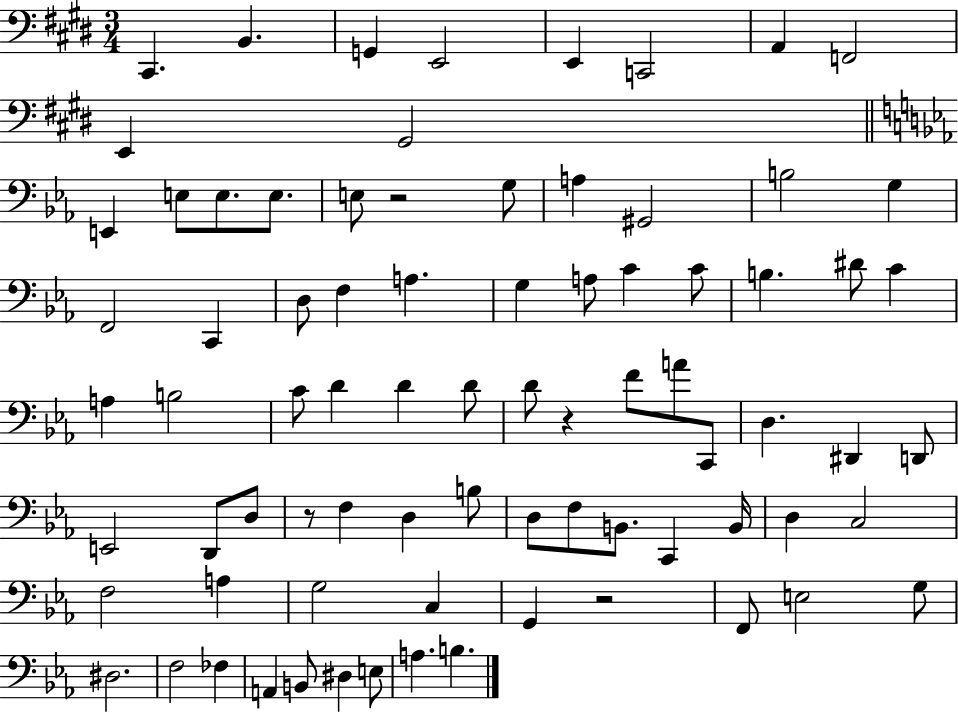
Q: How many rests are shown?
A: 4